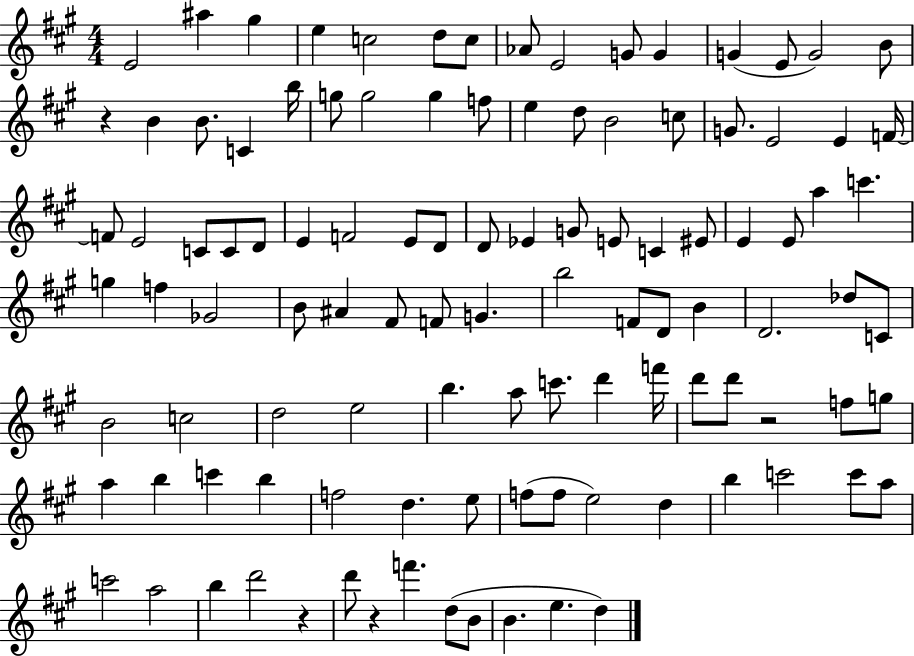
E4/h A#5/q G#5/q E5/q C5/h D5/e C5/e Ab4/e E4/h G4/e G4/q G4/q E4/e G4/h B4/e R/q B4/q B4/e. C4/q B5/s G5/e G5/h G5/q F5/e E5/q D5/e B4/h C5/e G4/e. E4/h E4/q F4/s F4/e E4/h C4/e C4/e D4/e E4/q F4/h E4/e D4/e D4/e Eb4/q G4/e E4/e C4/q E#4/e E4/q E4/e A5/q C6/q. G5/q F5/q Gb4/h B4/e A#4/q F#4/e F4/e G4/q. B5/h F4/e D4/e B4/q D4/h. Db5/e C4/e B4/h C5/h D5/h E5/h B5/q. A5/e C6/e. D6/q F6/s D6/e D6/e R/h F5/e G5/e A5/q B5/q C6/q B5/q F5/h D5/q. E5/e F5/e F5/e E5/h D5/q B5/q C6/h C6/e A5/e C6/h A5/h B5/q D6/h R/q D6/e R/q F6/q. D5/e B4/e B4/q. E5/q. D5/q